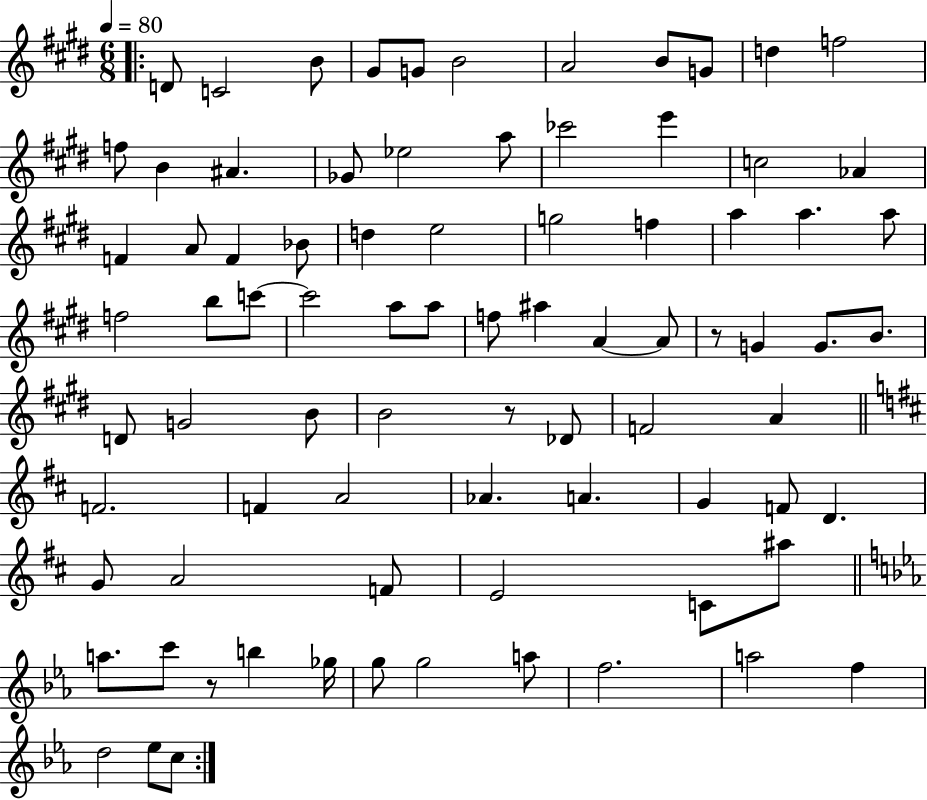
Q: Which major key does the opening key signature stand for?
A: E major